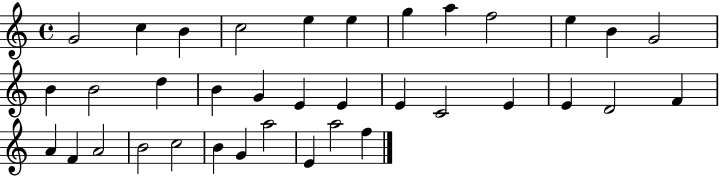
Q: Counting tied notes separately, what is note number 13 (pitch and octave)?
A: B4